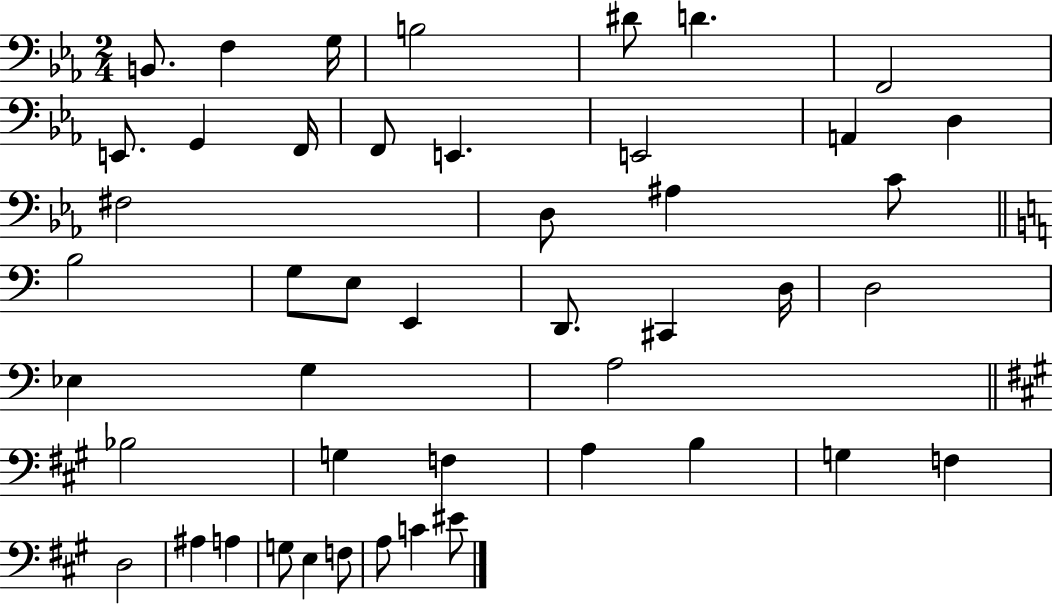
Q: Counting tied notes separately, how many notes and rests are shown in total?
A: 46